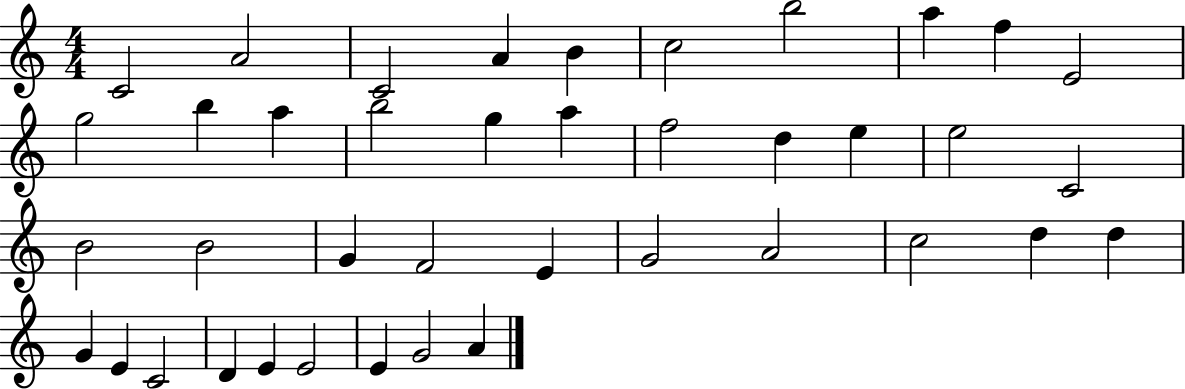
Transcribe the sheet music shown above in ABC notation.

X:1
T:
M:4/4
L:1/8
K:C
C4 A4 | C4 A2 B2 | c4 b4 | a2 f2 E4 |
g4 b2 a2 | b4 g2 a2 | f4 d2 e2 | e4 C4 |
B4 B4 | G2 F4 E2 | G4 A4 | c4 d2 d2 |
G2 E2 C4 | D2 E2 E4 | E2 G4 A2 |]